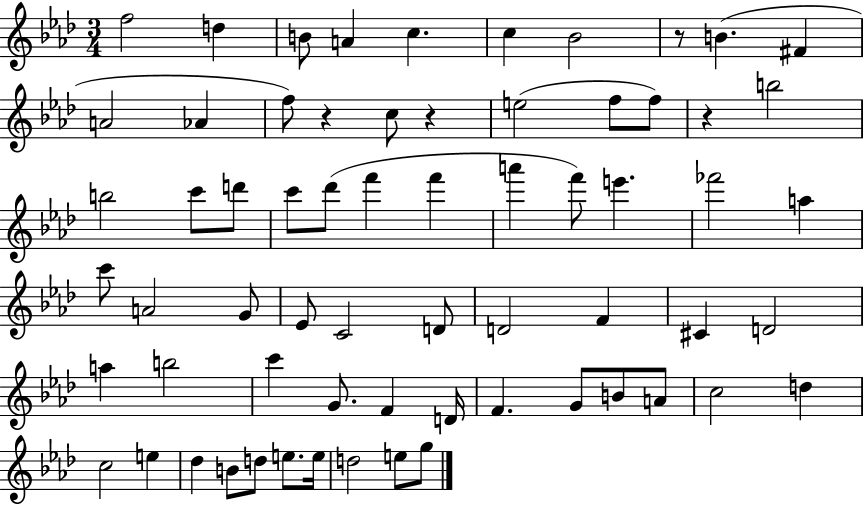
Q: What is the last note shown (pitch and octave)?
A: G5